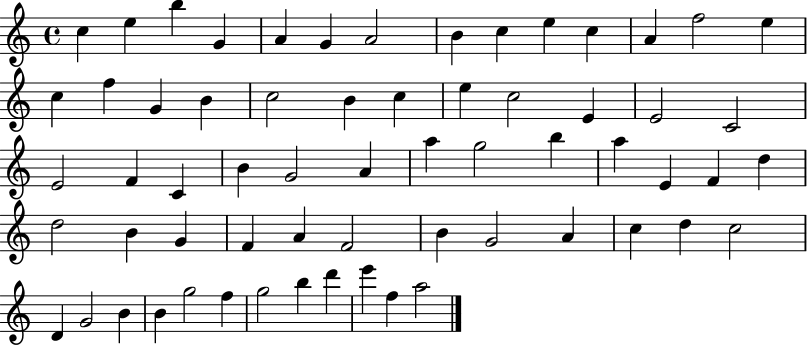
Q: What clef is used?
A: treble